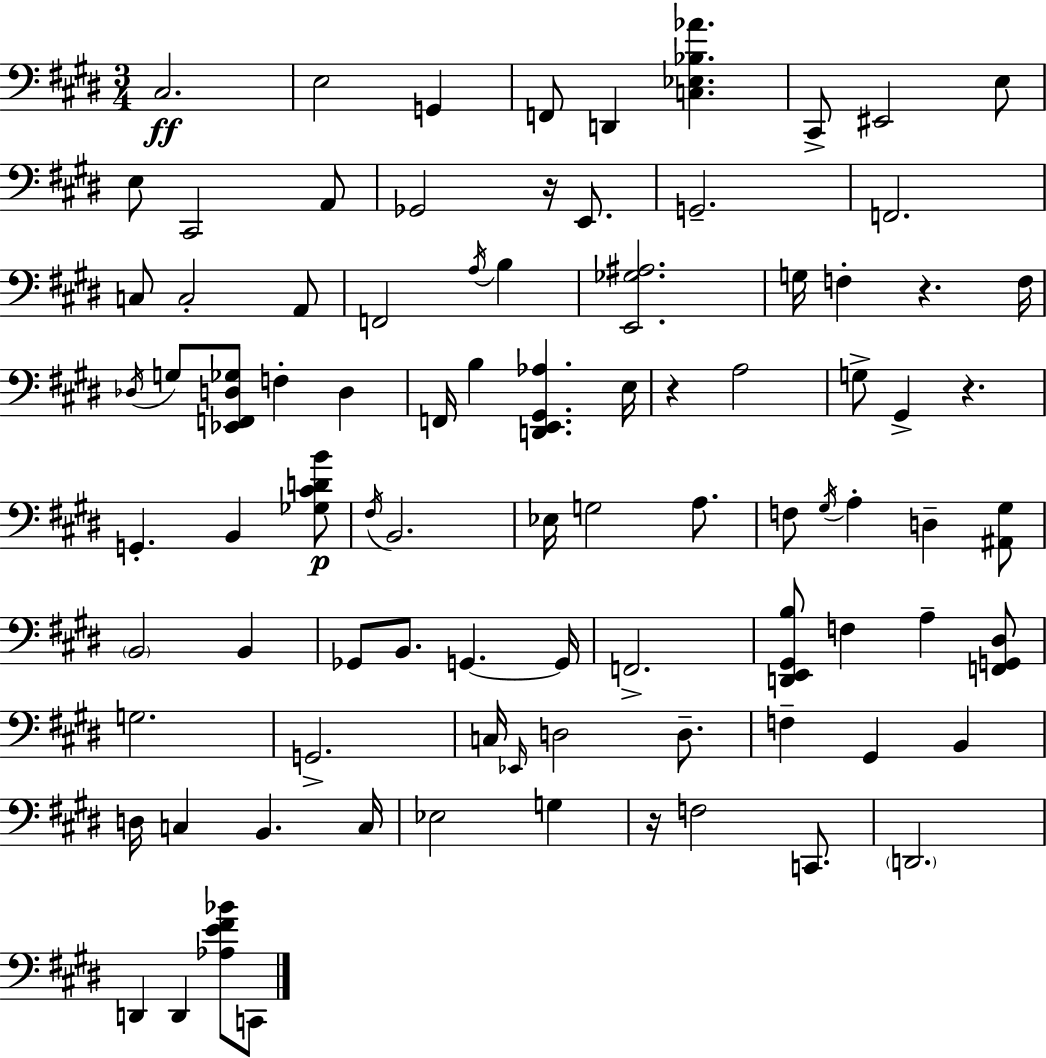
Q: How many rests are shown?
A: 5